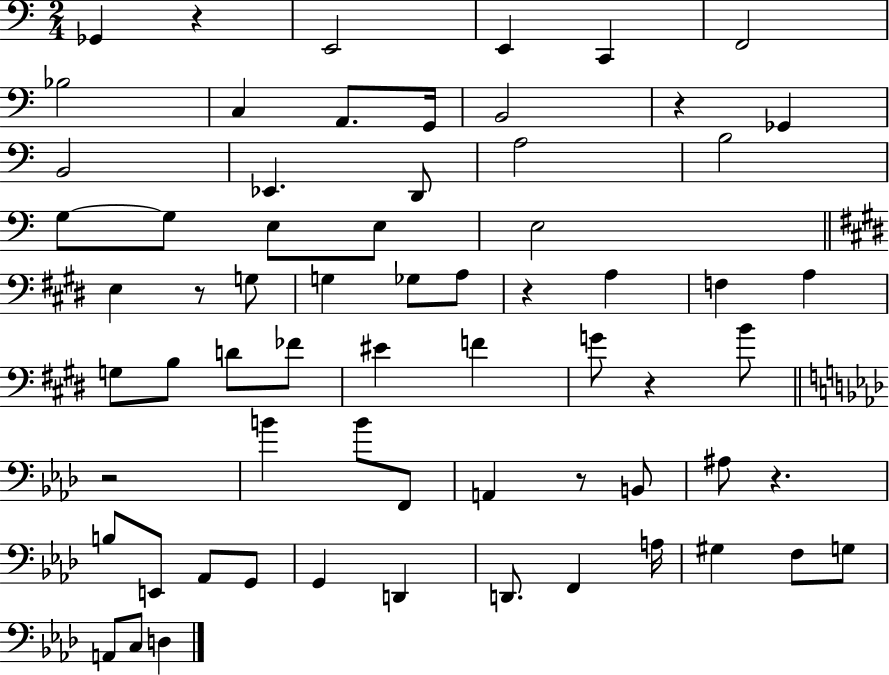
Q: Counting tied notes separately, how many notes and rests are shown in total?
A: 66